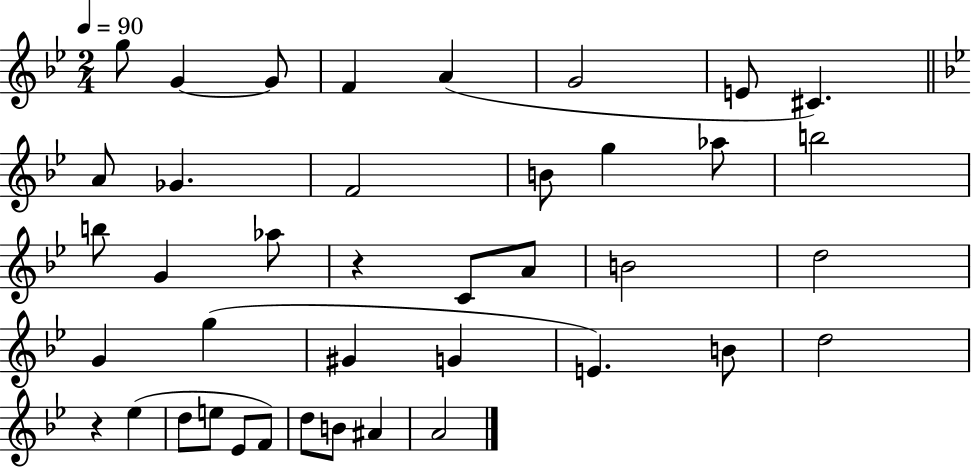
{
  \clef treble
  \numericTimeSignature
  \time 2/4
  \key bes \major
  \tempo 4 = 90
  g''8 g'4~ g'8 | f'4 a'4( | g'2 | e'8 cis'4.) | \break \bar "||" \break \key g \minor a'8 ges'4. | f'2 | b'8 g''4 aes''8 | b''2 | \break b''8 g'4 aes''8 | r4 c'8 a'8 | b'2 | d''2 | \break g'4 g''4( | gis'4 g'4 | e'4.) b'8 | d''2 | \break r4 ees''4( | d''8 e''8 ees'8 f'8) | d''8 b'8 ais'4 | a'2 | \break \bar "|."
}